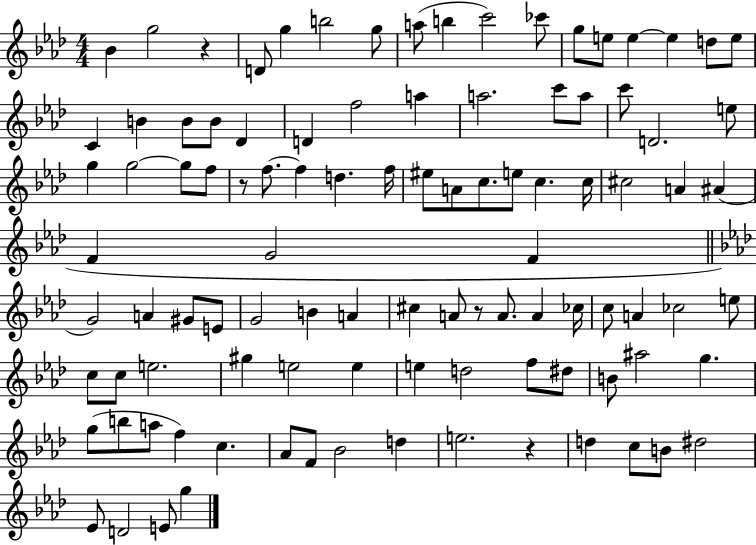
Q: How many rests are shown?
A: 4